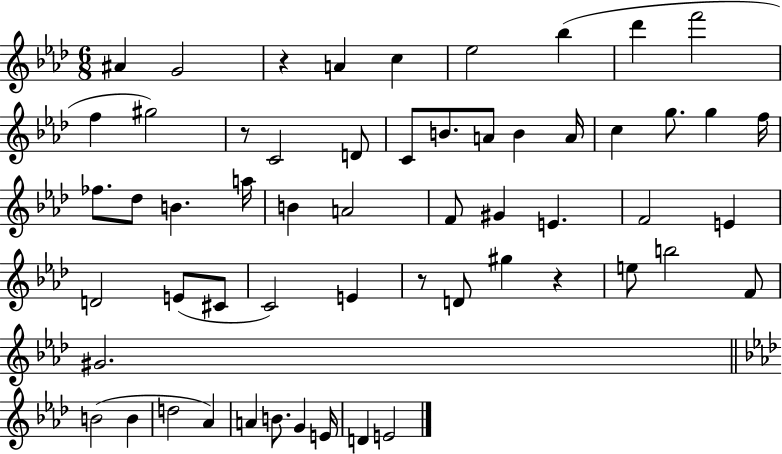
{
  \clef treble
  \numericTimeSignature
  \time 6/8
  \key aes \major
  ais'4 g'2 | r4 a'4 c''4 | ees''2 bes''4( | des'''4 f'''2 | \break f''4 gis''2) | r8 c'2 d'8 | c'8 b'8. a'8 b'4 a'16 | c''4 g''8. g''4 f''16 | \break fes''8. des''8 b'4. a''16 | b'4 a'2 | f'8 gis'4 e'4. | f'2 e'4 | \break d'2 e'8( cis'8 | c'2) e'4 | r8 d'8 gis''4 r4 | e''8 b''2 f'8 | \break gis'2. | \bar "||" \break \key f \minor b'2( b'4 | d''2 aes'4) | a'4 b'8. g'4 e'16 | d'4 e'2 | \break \bar "|."
}